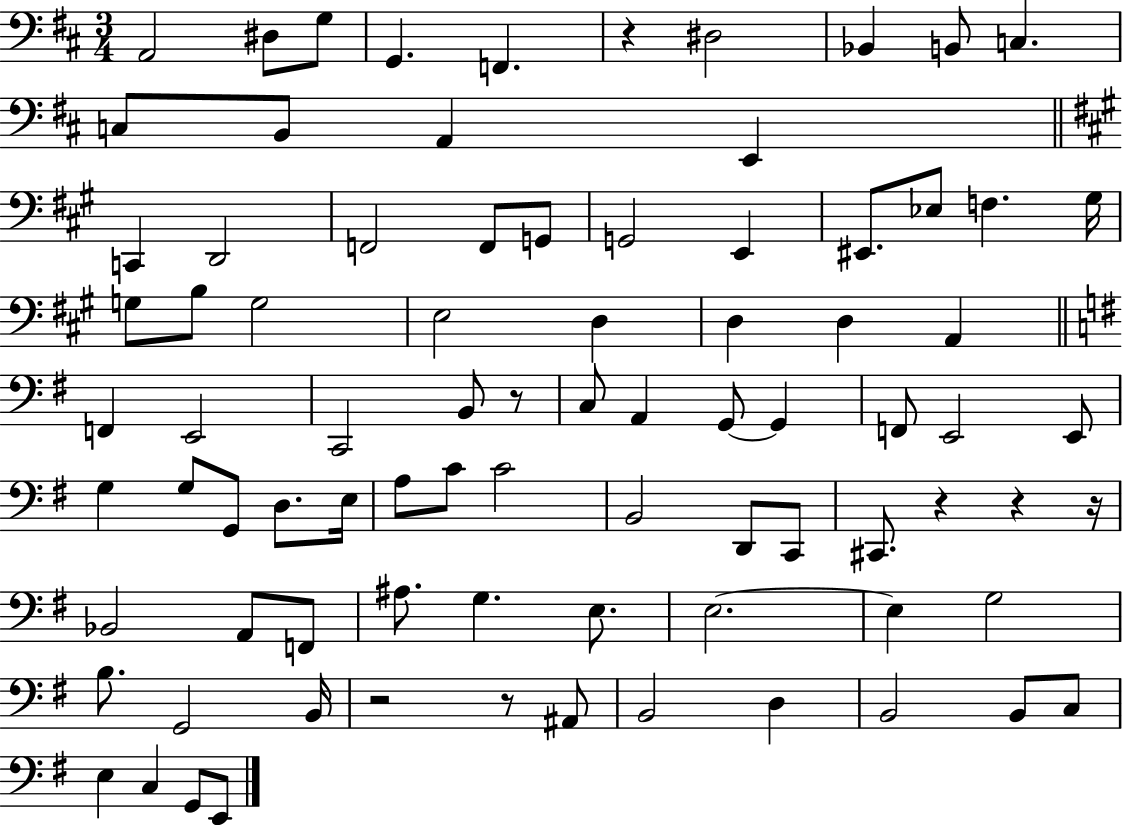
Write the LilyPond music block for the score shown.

{
  \clef bass
  \numericTimeSignature
  \time 3/4
  \key d \major
  a,2 dis8 g8 | g,4. f,4. | r4 dis2 | bes,4 b,8 c4. | \break c8 b,8 a,4 e,4 | \bar "||" \break \key a \major c,4 d,2 | f,2 f,8 g,8 | g,2 e,4 | eis,8. ees8 f4. gis16 | \break g8 b8 g2 | e2 d4 | d4 d4 a,4 | \bar "||" \break \key g \major f,4 e,2 | c,2 b,8 r8 | c8 a,4 g,8~ g,4 | f,8 e,2 e,8 | \break g4 g8 g,8 d8. e16 | a8 c'8 c'2 | b,2 d,8 c,8 | cis,8. r4 r4 r16 | \break bes,2 a,8 f,8 | ais8. g4. e8. | e2.~ | e4 g2 | \break b8. g,2 b,16 | r2 r8 ais,8 | b,2 d4 | b,2 b,8 c8 | \break e4 c4 g,8 e,8 | \bar "|."
}